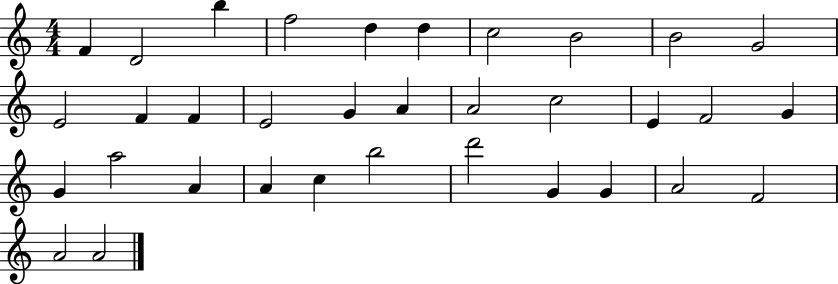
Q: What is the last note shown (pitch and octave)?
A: A4